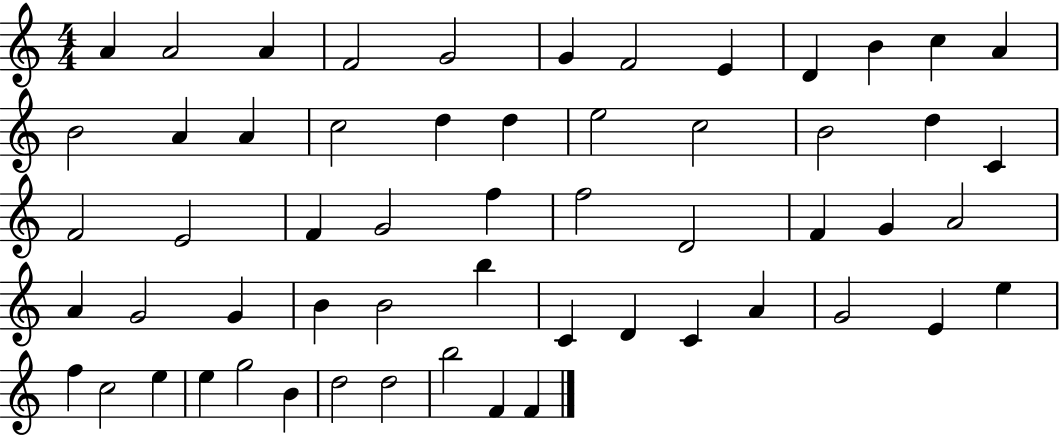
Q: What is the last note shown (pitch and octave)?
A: F4